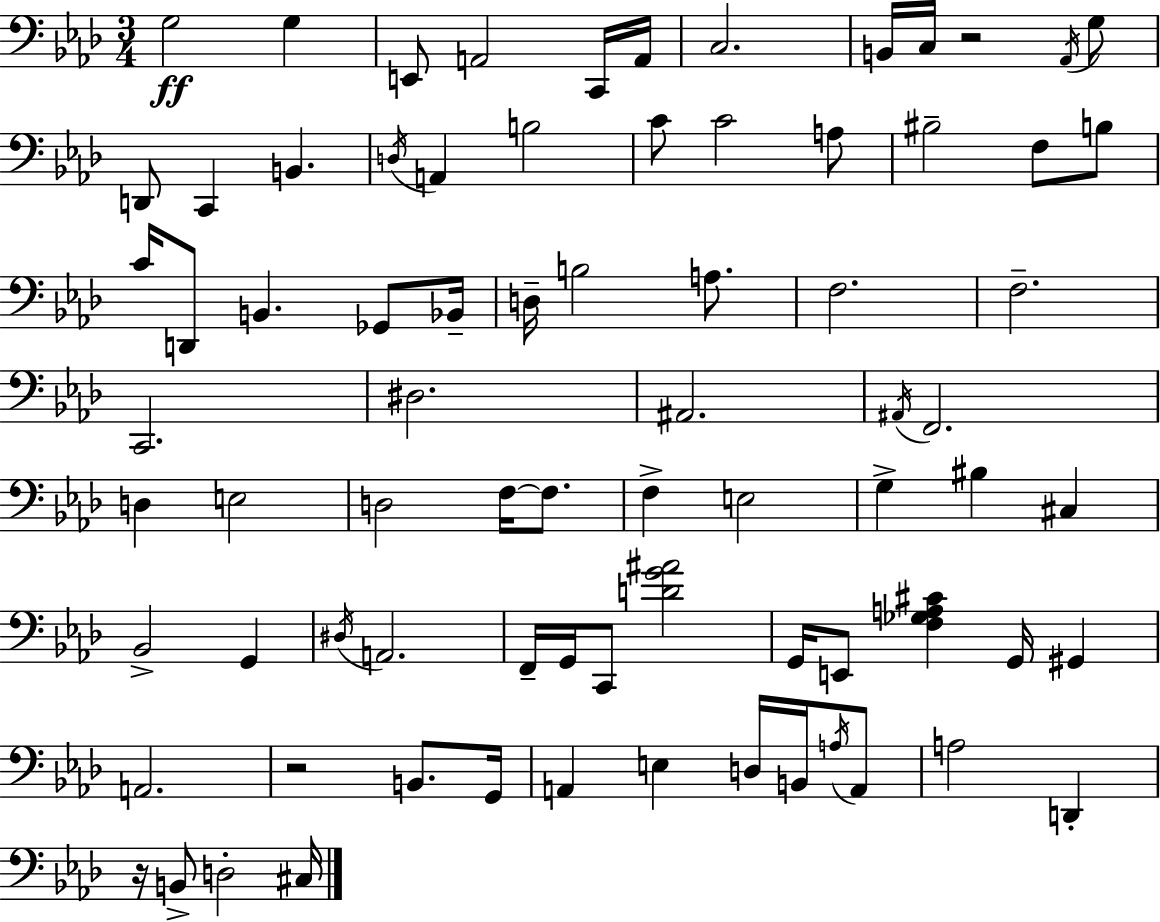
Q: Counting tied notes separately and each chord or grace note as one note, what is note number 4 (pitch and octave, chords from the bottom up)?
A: A2